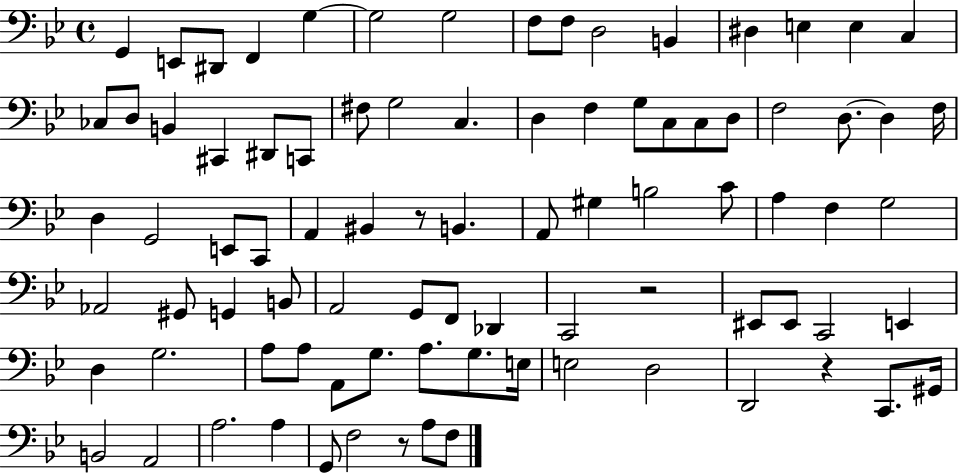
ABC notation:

X:1
T:
M:C
L:1/8
K:Bb clef=bass
G,,2 =E,, ^D,, F,,2 G,2- | G,4 G,4 | F, F, D,4 =B,,2 | ^D,2 =E,2 =E,2 C,2 |
_C, D, =B,,2 ^C,,2 ^D,, =C,, | ^F, G,4 C,3 | D,2 F,2 G, C, C, D, | F,4 D,3/2- D,2 F,/2 |
D,2 G,,4 =E,, C,, | A,,2 ^B,,2 z =B,,3 | A,, ^G,2 =B,4 C | A,2 F,2 G,4 |
_A,,4 ^G,, =G,,2 =B,, | A,,4 G,, F,, _D,,2 | C,,4 z4 | ^E,, ^E,, C,,4 =E,,2 |
D,2 G,6 | A, A, A,, G,3/2 A,3/2 G,3/2 =E,/2 | =E,4 D,4 | D,,4 z2 C,,3/2 ^G,,/2 |
=B,,4 A,,4 | A,6 A,2 | G,, F,4 z A, F, |]